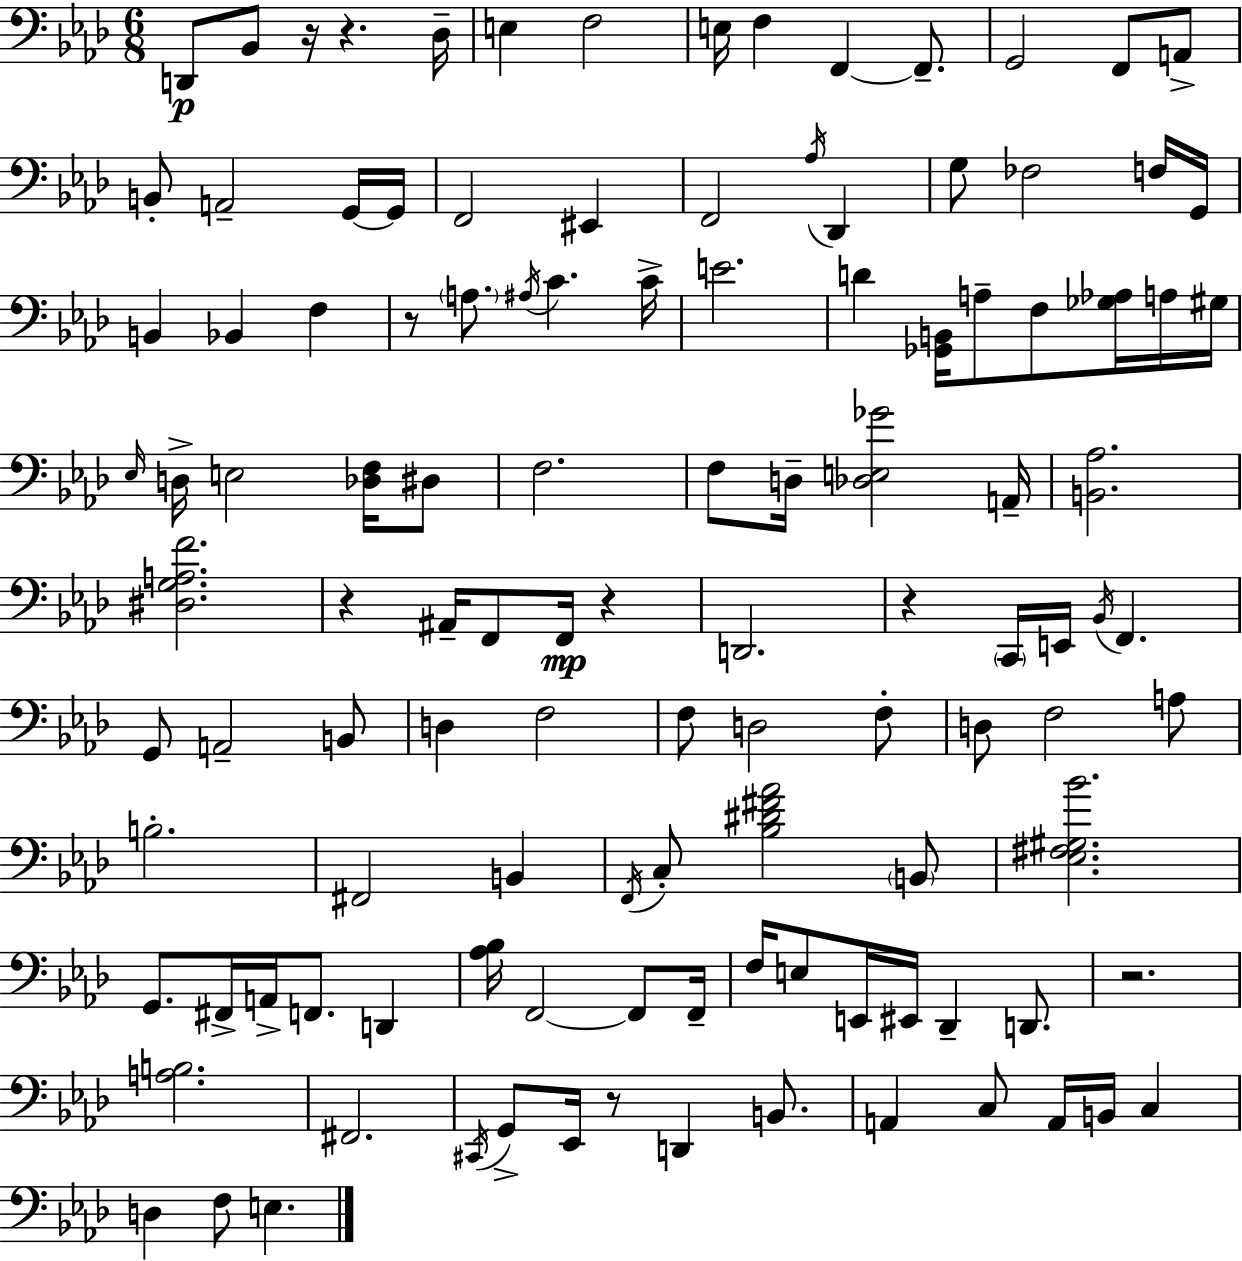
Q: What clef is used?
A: bass